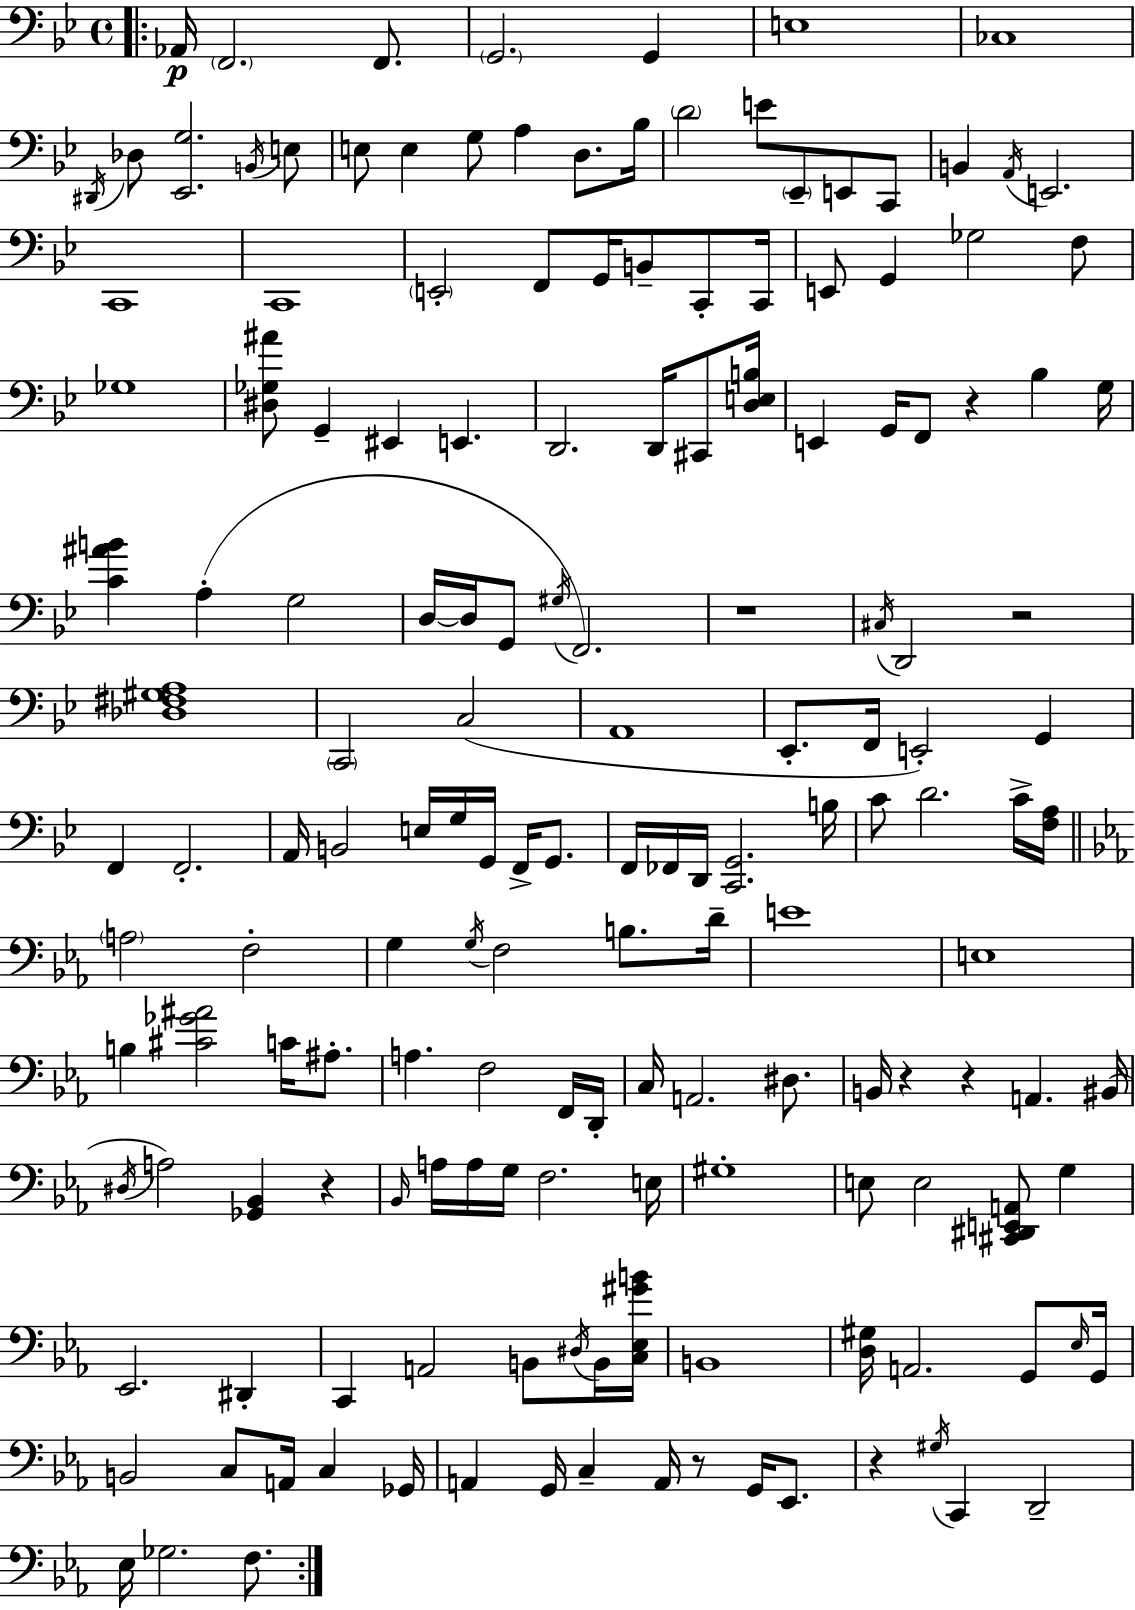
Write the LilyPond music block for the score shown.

{
  \clef bass
  \time 4/4
  \defaultTimeSignature
  \key g \minor
  \repeat volta 2 { \bar ".|:" aes,16\p \parenthesize f,2. f,8. | \parenthesize g,2. g,4 | e1 | ces1 | \break \acciaccatura { dis,16 } des8 <ees, g>2. \acciaccatura { b,16 } e8 | e8 e4 g8 a4 d8. bes16 | \parenthesize d'2 e'8 \parenthesize ees,8-- e,8 c,8 | b,4 \acciaccatura { a,16 } e,2. | \break c,1 | c,1 | \parenthesize e,2-. f,8 g,16 b,8-- c,8-. c,16 | e,8 g,4 ges2 f8 | \break ges1 | <dis ges ais'>8 g,4-- eis,4 e,4. | d,2. d,16 cis,8 <d e b>16 | e,4 g,16 f,8 r4 bes4 g16 | \break <c' ais' b'>4 a4-.( g2 | d16~ d16 g,8 \acciaccatura { gis16 }) f,2. | r1 | \acciaccatura { cis16 } d,2 r2 | \break <des fis gis a>1 | \parenthesize c,2 c2( | a,1 | ees,8.-. f,16 e,2-.) g,4 | \break f,4 f,2.-. | a,16 b,2 e16 g16 g,16 f,16-> g,8. | f,16 fes,16 d,16 <c, g,>2. b16 | c'8 d'2. c'16-> <f a>16 | \break \bar "||" \break \key ees \major \parenthesize a2 f2-. | g4 \acciaccatura { g16 } f2 b8. d'16-- | e'1 | e1 | \break b4 <cis' ges' ais'>2 c'16 ais8.-. | a4. f2 f,16 d,16-. | c16 a,2. dis8. | b,16 r4 r4 a,4. bis,16( | \break \acciaccatura { dis16 } a2) <ges, bes,>4 r4 | \grace { bes,16 } a16 a16 g16 f2. e16 | gis1-. | e8 e2 <cis, dis, e, a,>8 g4 | \break ees,2. dis,4-. | c,4 a,2 b,8 \acciaccatura { dis16 } b,16 <c ees gis' b'>16 | b,1 | <d gis>16 a,2. g,8 \grace { ees16 } g,16 | \break b,2 c8 a,16 c4 ges,16 | a,4 g,16 c4-- a,16 r8 g,16 ees,8. | r4 \acciaccatura { gis16 } c,4 d,2-- | ees16 ges2. f8. | \break }
}